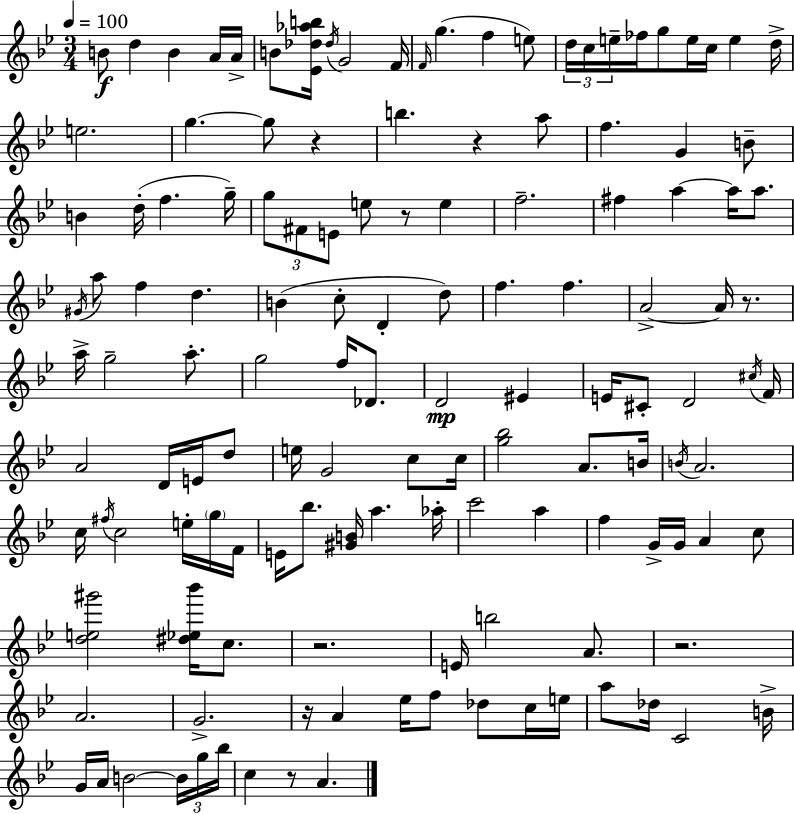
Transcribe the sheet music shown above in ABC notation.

X:1
T:
M:3/4
L:1/8
Q:1/4=100
K:Bb
!f!=B d2 =B2 A/2 !accent!A/2 | =B [E_d_a=b]/2 {/_d/2} G4 F/2 | {F/2} (g3 f2 =e) | (3d/2 c/2 !tenuto!=e/2 _f/2 g =e/2 c/2 =e2 !accent!d/2 |
=e6 | g3- g z2 | =b3 z2 a | f3 G2 !tenuto!=B |
=B2 (.d/2 f3 !tenuto!g/2) | (3g ^F =E =e z =e2 | !tenuto!f6 | ^f2 a2- a/2 a3/2 |
{/^G/2} a f2 d3 | (=B2 .c .D2 d) | f3 f3 | !accent!A4- A/2 z3/2 |
!accent!a/2 !tenuto!g4 .a3/2 | g4 f/2 _D3/2 | !mp!D4 ^E2 | =E/2 .^C D4 {/^c/2} F/2 |
A4 D/2 =E/2 d | =e/2 G4 c c/2 | [gb]4 A3/2 =B/2 | {/=B/2} A6 |
c/2 {/^f/2} c4 .=e/2 g/2 =F/2 | =E/2 b3/2 [^G=B]/2 a3 ._a/2 | c'4 a2 | f2 !accent!G/2 G/2 A2 c |
[d=e^g']4 [^d_eb']/2 c3/2 | z6 | =E/2 =b4 A3/2 | z6 |
A6 | !accent!G6 | z/2 A2 e/2 f _d c/2 =e/2 | a _d/2 C4 !accent!=B/2 |
G/2 A/2 =B4- (3=B/2 g/2 _b/2 | c2 z A3 |]